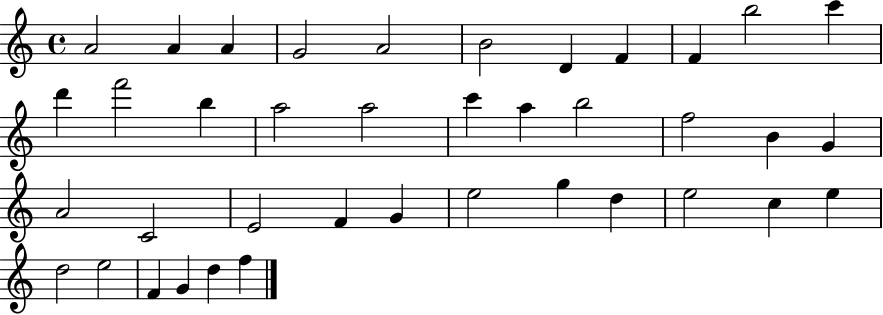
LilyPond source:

{
  \clef treble
  \time 4/4
  \defaultTimeSignature
  \key c \major
  a'2 a'4 a'4 | g'2 a'2 | b'2 d'4 f'4 | f'4 b''2 c'''4 | \break d'''4 f'''2 b''4 | a''2 a''2 | c'''4 a''4 b''2 | f''2 b'4 g'4 | \break a'2 c'2 | e'2 f'4 g'4 | e''2 g''4 d''4 | e''2 c''4 e''4 | \break d''2 e''2 | f'4 g'4 d''4 f''4 | \bar "|."
}